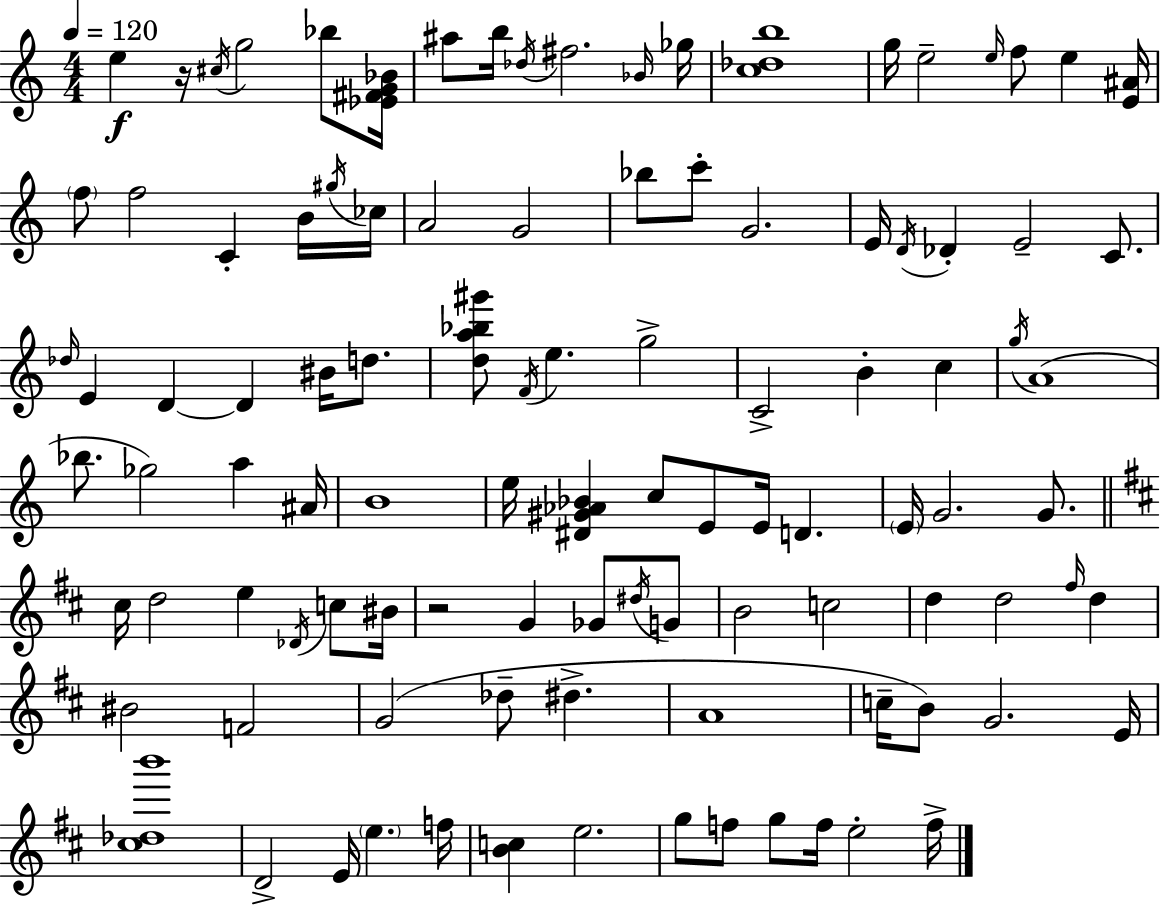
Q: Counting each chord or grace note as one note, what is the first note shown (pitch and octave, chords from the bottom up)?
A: E5